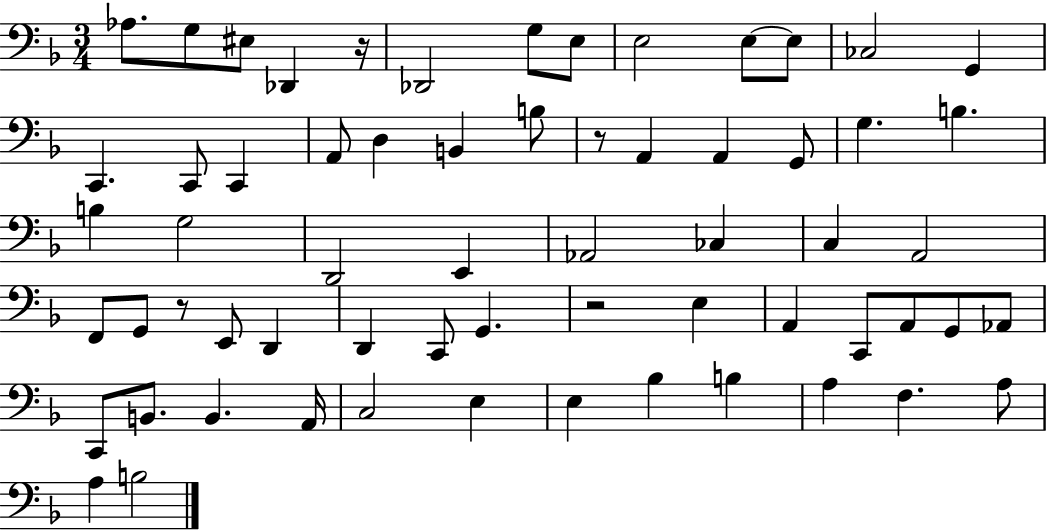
{
  \clef bass
  \numericTimeSignature
  \time 3/4
  \key f \major
  aes8. g8 eis8 des,4 r16 | des,2 g8 e8 | e2 e8~ e8 | ces2 g,4 | \break c,4. c,8 c,4 | a,8 d4 b,4 b8 | r8 a,4 a,4 g,8 | g4. b4. | \break b4 g2 | d,2 e,4 | aes,2 ces4 | c4 a,2 | \break f,8 g,8 r8 e,8 d,4 | d,4 c,8 g,4. | r2 e4 | a,4 c,8 a,8 g,8 aes,8 | \break c,8 b,8. b,4. a,16 | c2 e4 | e4 bes4 b4 | a4 f4. a8 | \break a4 b2 | \bar "|."
}